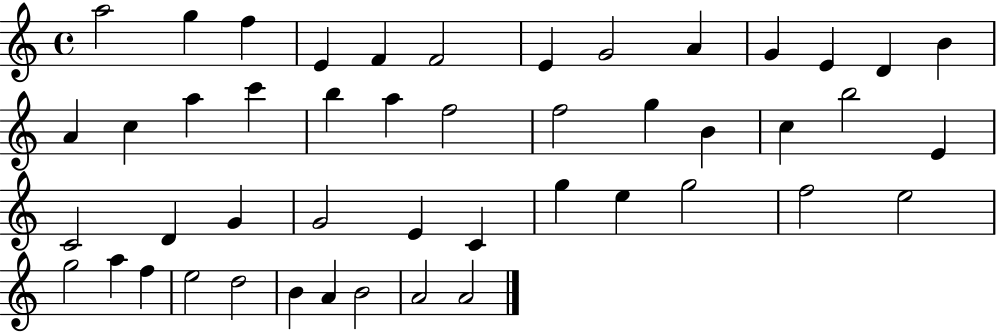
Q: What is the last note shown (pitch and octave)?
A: A4